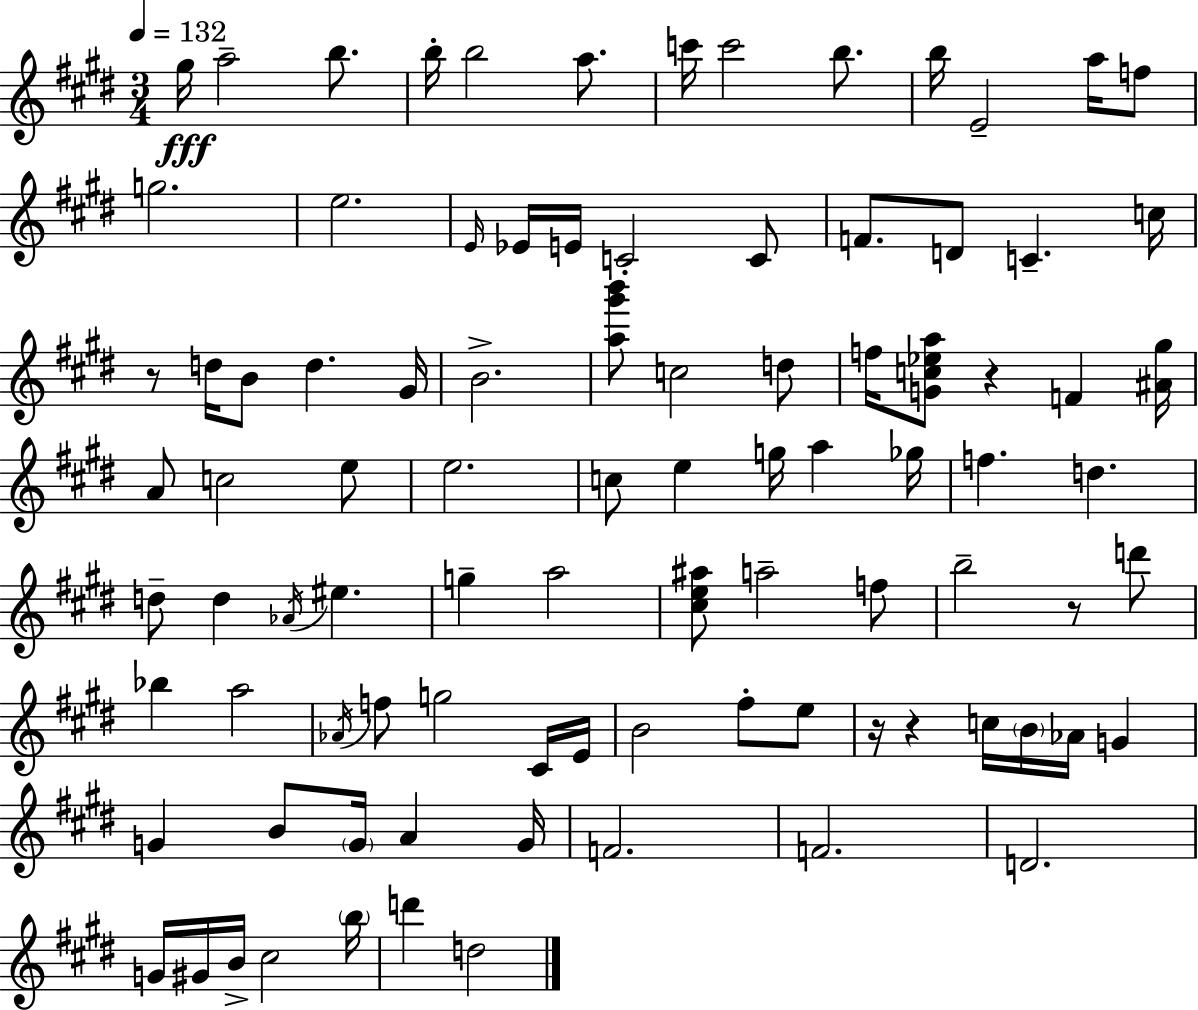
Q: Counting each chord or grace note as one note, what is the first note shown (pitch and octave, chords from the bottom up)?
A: G#5